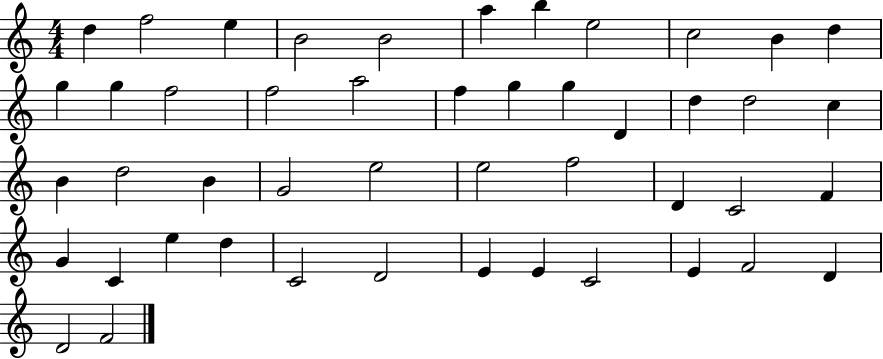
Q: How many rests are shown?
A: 0